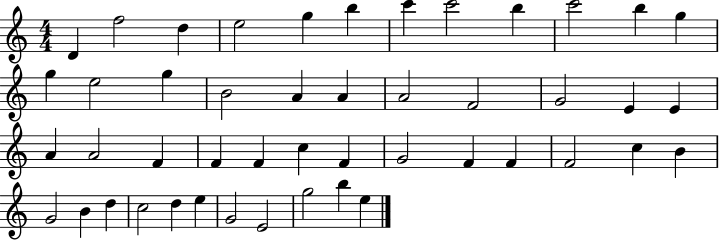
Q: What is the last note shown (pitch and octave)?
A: E5